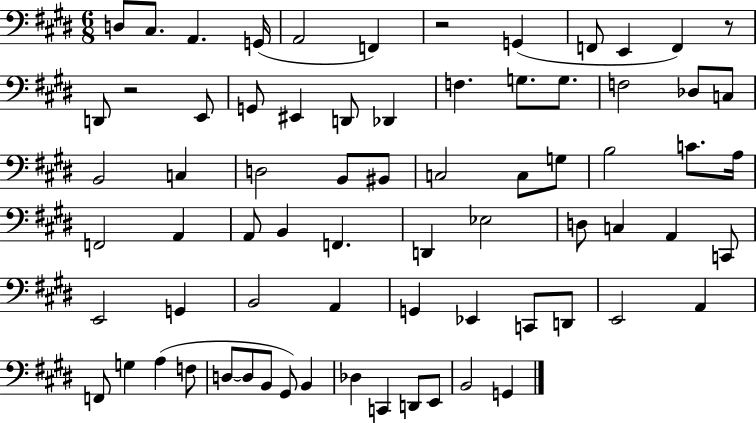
X:1
T:
M:6/8
L:1/8
K:E clef=bass
=D, C,3/2 A,,3 (=G,,/2 | A,,4 =F,,2) | z4 (=G,,2 | =F,, E,,2 =F,,2) z |
=D,, z4 E,, | =G,, ^E,,2 =D,, _D,,2 | =F,3 =G,3/2 =G,3/2 | =F,4 _D, =C, |
B,,4 =C,2 | =D,4 B,, ^B,, | =C,4 =C, =G, | B,4 =C3/2 A,/2 |
=F,,4 A,,2 | A,, B,,2 =F,,3 | =D,,2 _E,4 | =D, =C,2 A,,2 =C,, |
E,,4 =G,,2 | B,,4 A,,2 | =G,,2 _E,,2 =C,, =D,, | E,,4 A,,2 |
=F,, =G,2 (A,2 =F, | =D,- =D, B,, G,,) B,,2 | _D,2 =C,,2 =D,, E,, | B,,4 =G,,2 |]